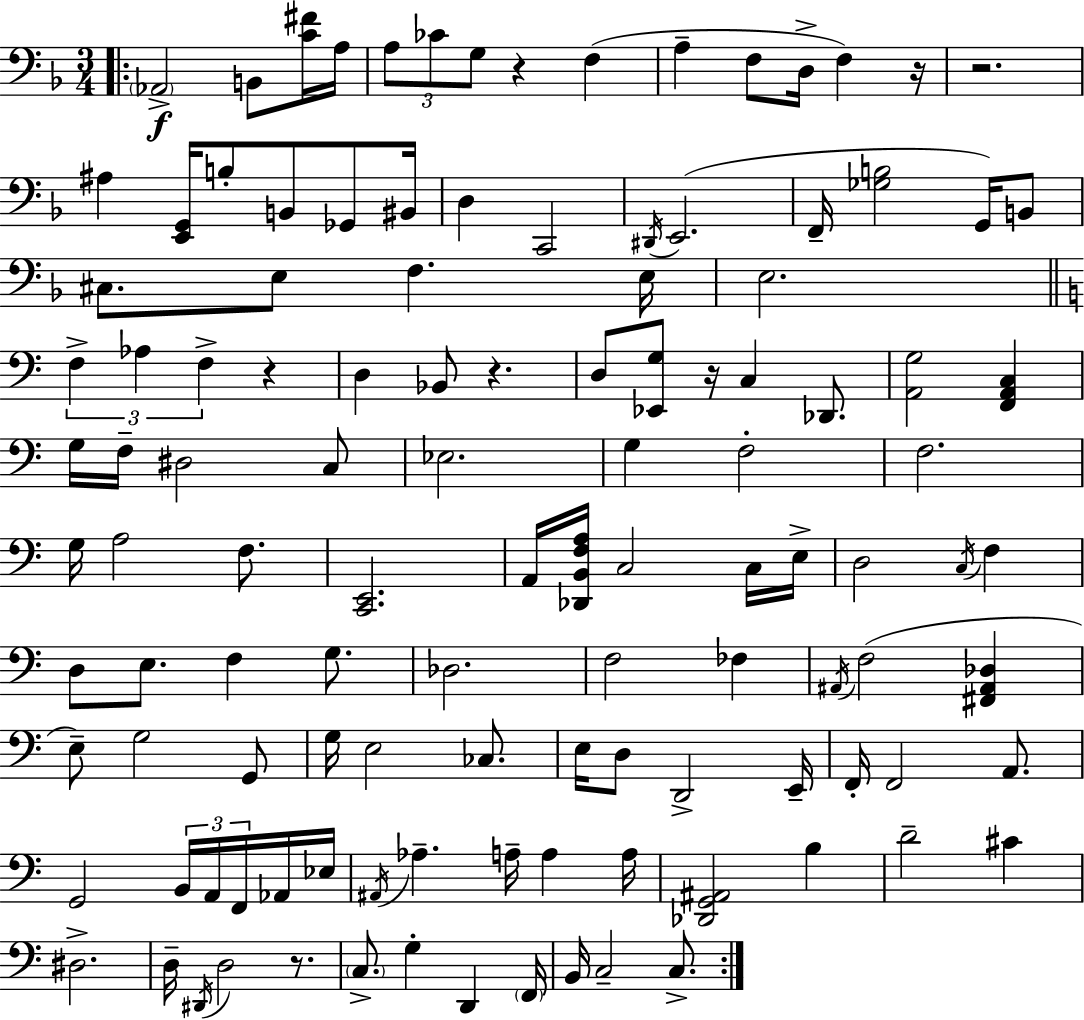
{
  \clef bass
  \numericTimeSignature
  \time 3/4
  \key f \major
  \repeat volta 2 { \bar ".|:" \parenthesize aes,2->\f b,8 <c' fis'>16 a16 | \tuplet 3/2 { a8 ces'8 g8 } r4 f4( | a4-- f8 d16-> f4) r16 | r2. | \break ais4 <e, g,>16 b8-. b,8 ges,8 bis,16 | d4 c,2 | \acciaccatura { dis,16 } e,2.( | f,16-- <ges b>2 g,16) b,8 | \break cis8. e8 f4. e16 | e2. | \bar "||" \break \key c \major \tuplet 3/2 { f4-> aes4 f4-> } r4 | d4 bes,8 r4. | d8 <ees, g>8 r16 c4 des,8. | <a, g>2 <f, a, c>4 | \break g16 f16-- dis2 c8 | ees2. | g4 f2-. | f2. | \break g16 a2 f8. | <c, e,>2. | a,16 <des, b, f a>16 c2 c16 e16-> | d2 \acciaccatura { c16 } f4 | \break d8 e8. f4 g8. | des2. | f2 fes4 | \acciaccatura { ais,16 } f2( <fis, ais, des>4 | \break e8--) g2 g,8 | g16 e2 ces8. | e16 d8 d,2-> e,16-- | f,16-. f,2 a,8. | \break g,2 \tuplet 3/2 { b,16 a,16 f,16 } aes,16 ees16 | \acciaccatura { ais,16 } aes4.-- a16-- a4 a16 | <des, g, ais,>2 b4 | d'2-- cis'4 | \break dis2.-> | d16-- \acciaccatura { dis,16 } d2 r8. | \parenthesize c8.-> g4-. d,4 \parenthesize f,16 | b,16 c2-- c8.-> | \break }
}